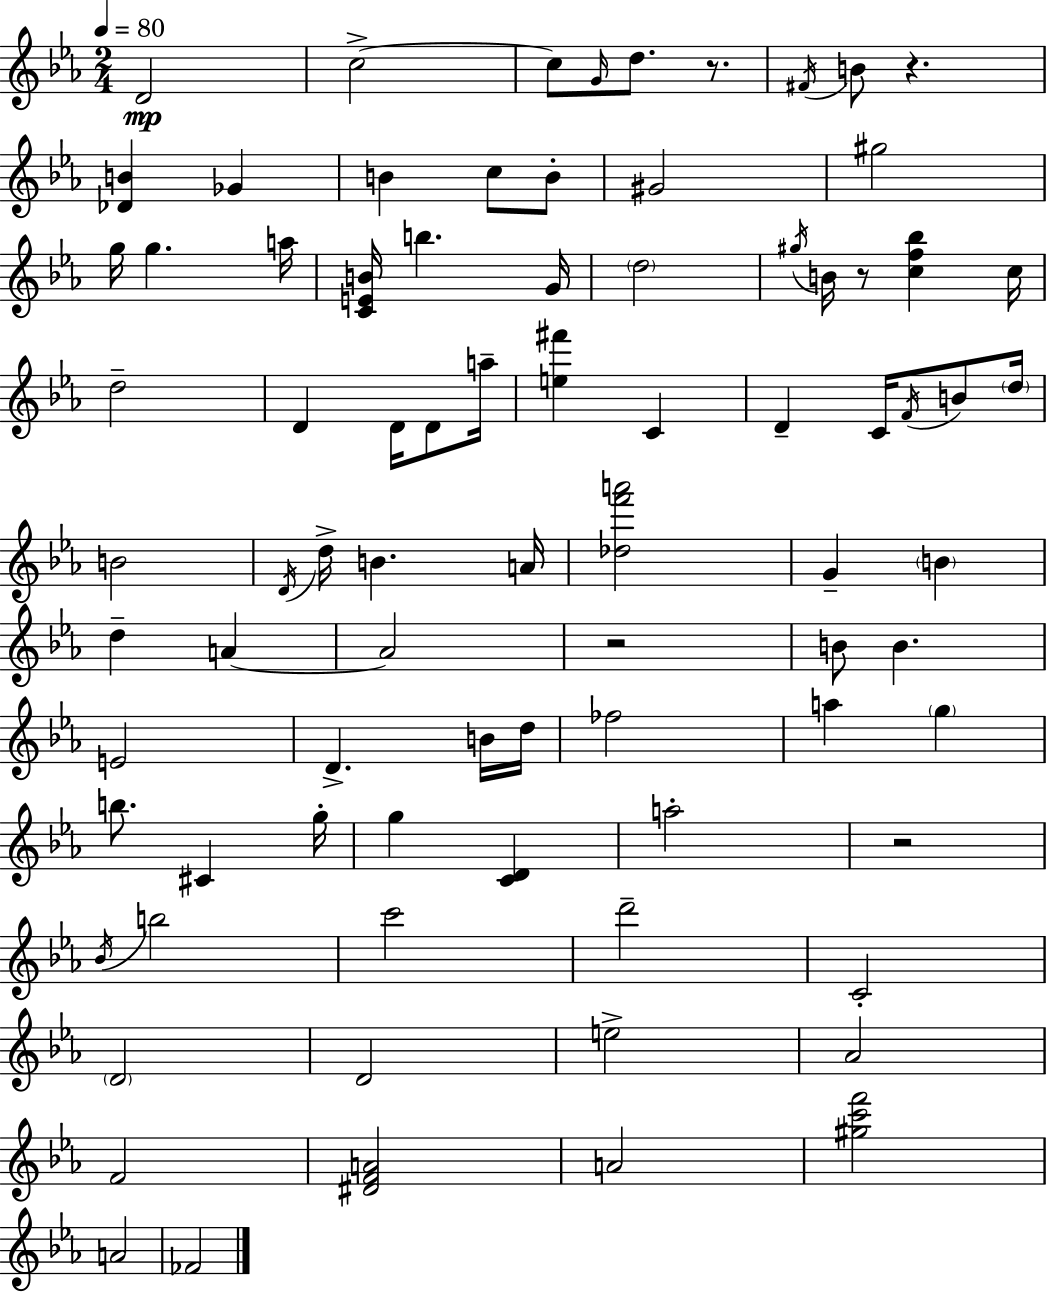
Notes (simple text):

D4/h C5/h C5/e {G4/s} D5/e. R/e. {F#4/s} B4/e R/q. [Db4,B4]/q Gb4/q B4/q C5/e B4/e G#4/h G#5/h G5/s G5/q. A5/s [C4,E4,B4]/s B5/q. G4/s D5/h {G#5/s} B4/s R/e [C5,F5,Bb5]/q C5/s D5/h D4/q D4/s D4/e A5/s [E5,F#6]/q C4/q D4/q C4/s {F4/s} B4/e D5/s B4/h {D4/s} D5/s B4/q. A4/s [Db5,F6,A6]/h G4/q B4/q D5/q A4/q A4/h R/h B4/e B4/q. E4/h D4/q. B4/s D5/s Fb5/h A5/q G5/q B5/e. C#4/q G5/s G5/q [C4,D4]/q A5/h R/h {Bb4/s} B5/h C6/h D6/h C4/h D4/h D4/h E5/h Ab4/h F4/h [D#4,F4,A4]/h A4/h [G#5,C6,F6]/h A4/h Fb4/h